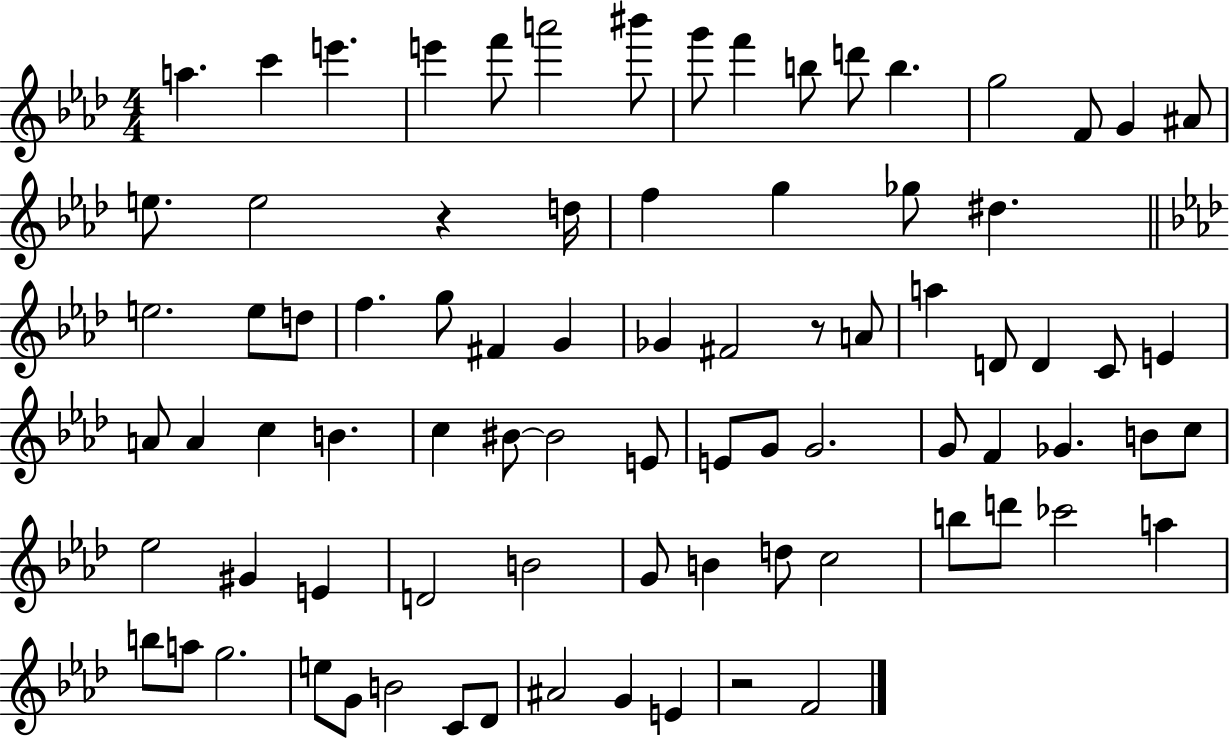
X:1
T:
M:4/4
L:1/8
K:Ab
=a3 c'2 =e'3 | =e'2 f' =a'4 ^b' | g' f'2 =b =d' =b3 | g4 F G2 ^A |
=e3/2 =e4 z2 =d/2 | f2 g2 _g ^d3 ||
K:Fm
=e6 =e =d | f3 g ^F2 G2 | _G2 ^F4 z =A | =a2 =D =D2 C =E2 |
=A =A2 c2 =B3 | c2 ^B- ^B4 =E | =E G G6 | G F2 _G3 =B c |
e4 ^G2 =E2 | =D4 =B4 | G =B2 =d c4 | =b =d' _c'4 =a2 |
=b =a g6 | =e G =B4 C D | ^A4 G2 =E2 | z4 F4 |]